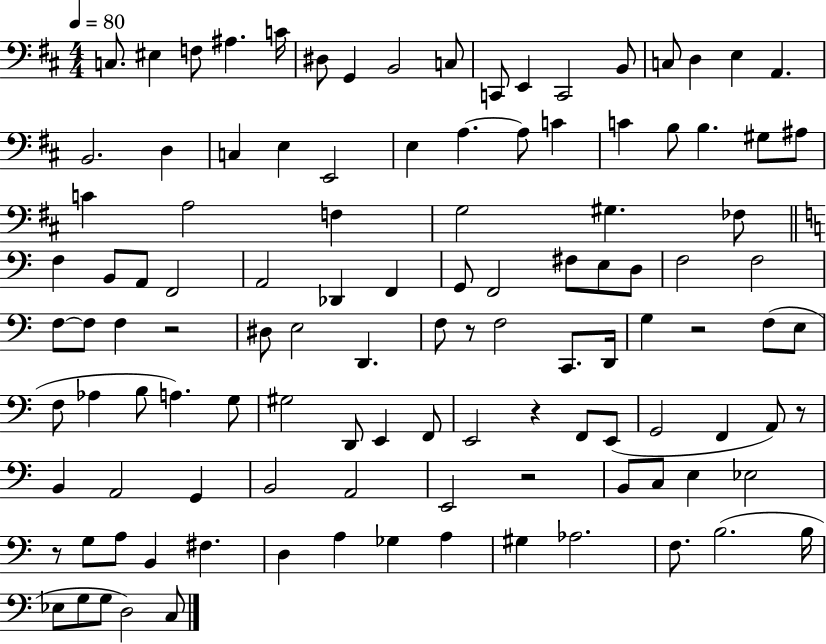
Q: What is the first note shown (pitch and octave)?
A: C3